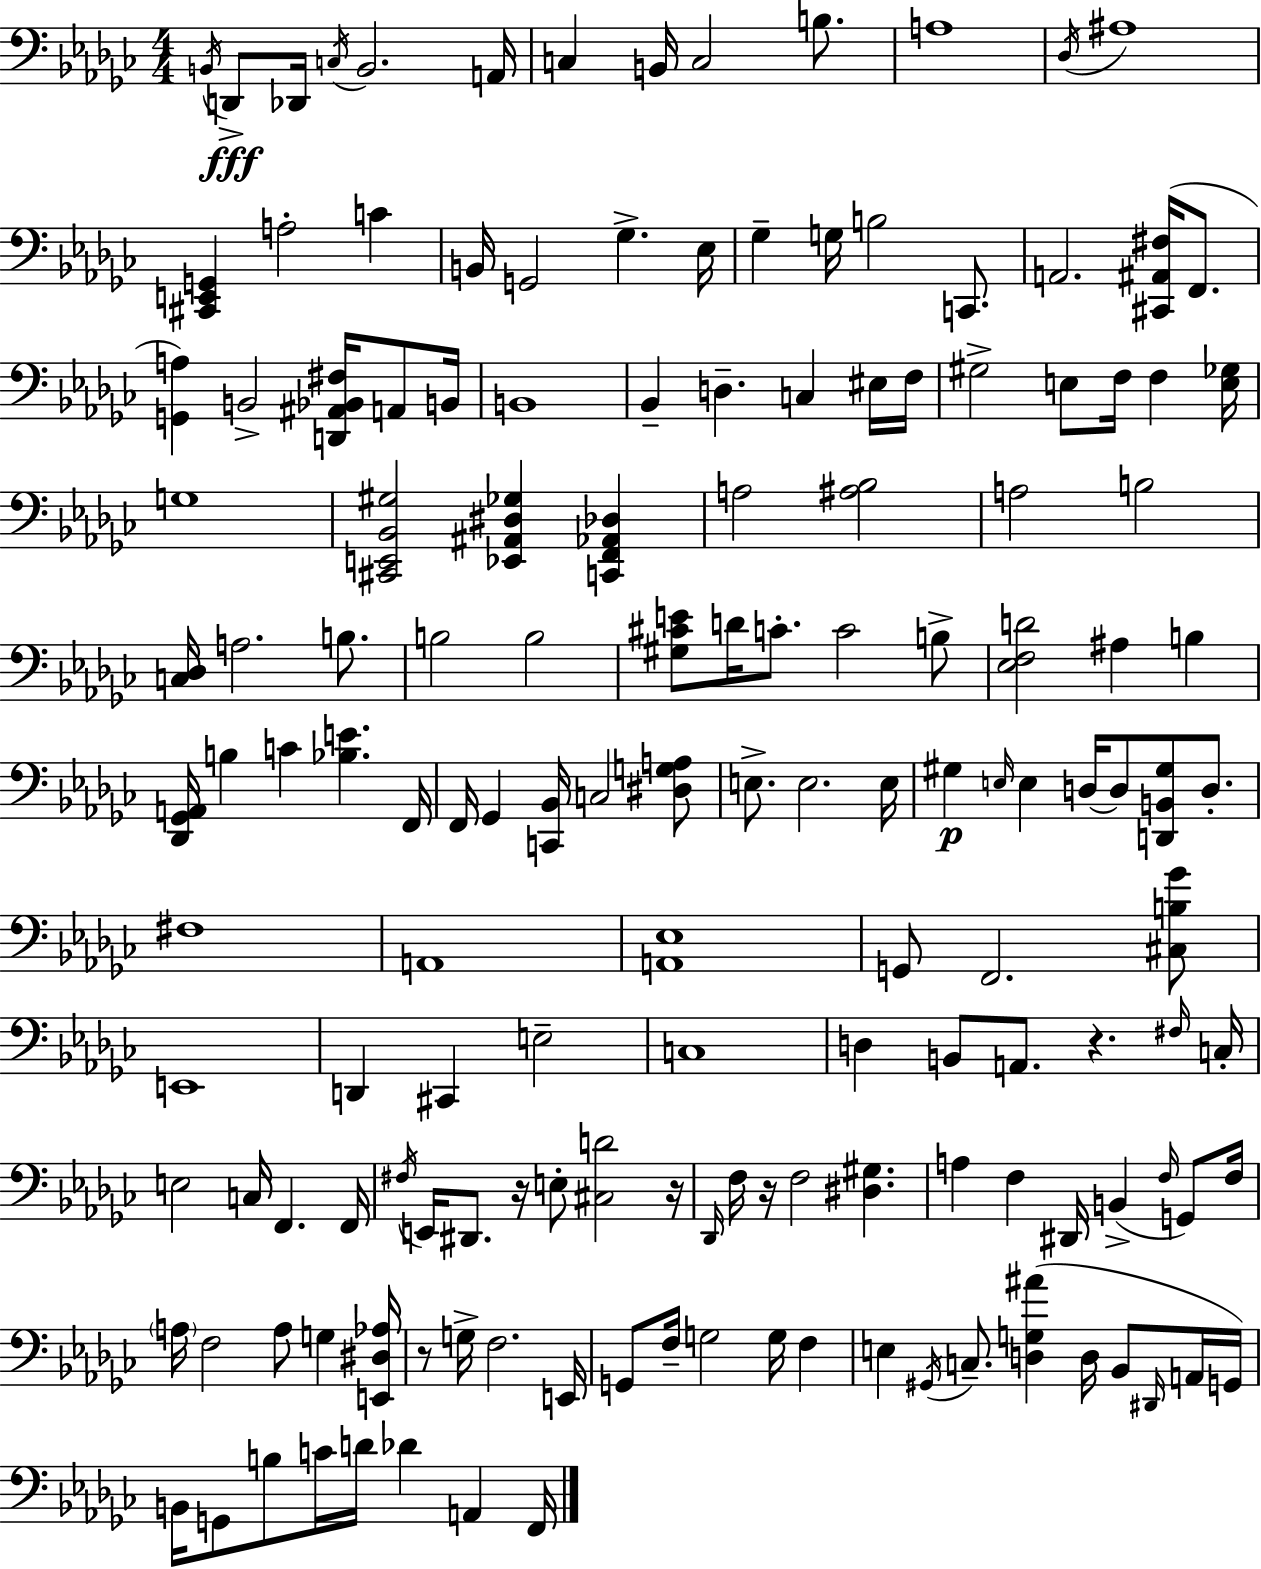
{B2/s} D2/e Db2/s {C3/s} B2/h. A2/s C3/q B2/s C3/h B3/e. A3/w {Db3/s} A#3/w [C#2,E2,G2]/q A3/h C4/q B2/s G2/h Gb3/q. Eb3/s Gb3/q G3/s B3/h C2/e. A2/h. [C#2,A#2,F#3]/s F2/e. [G2,A3]/q B2/h [D2,A#2,Bb2,F#3]/s A2/e B2/s B2/w Bb2/q D3/q. C3/q E#3/s F3/s G#3/h E3/e F3/s F3/q [E3,Gb3]/s G3/w [C#2,E2,Bb2,G#3]/h [Eb2,A#2,D#3,Gb3]/q [C2,F2,Ab2,Db3]/q A3/h [A#3,Bb3]/h A3/h B3/h [C3,Db3]/s A3/h. B3/e. B3/h B3/h [G#3,C#4,E4]/e D4/s C4/e. C4/h B3/e [Eb3,F3,D4]/h A#3/q B3/q [Db2,Gb2,A2]/s B3/q C4/q [Bb3,E4]/q. F2/s F2/s Gb2/q [C2,Bb2]/s C3/h [D#3,G3,A3]/e E3/e. E3/h. E3/s G#3/q {E3/s} E3/q D3/s D3/e [D2,B2,G#3]/e D3/e. F#3/w A2/w [A2,Eb3]/w G2/e F2/h. [C#3,B3,Gb4]/e E2/w D2/q C#2/q E3/h C3/w D3/q B2/e A2/e. R/q. {F#3/s} C3/s E3/h C3/s F2/q. F2/s {F#3/s} E2/s D#2/e. R/s E3/e [C#3,D4]/h R/s {Db2/s} F3/s R/s F3/h [D#3,G#3]/q. A3/q F3/q D#2/s B2/q {F3/s} G2/e F3/s A3/s F3/h A3/e G3/q [E2,D#3,Ab3]/s R/e G3/s F3/h. E2/s G2/e F3/s G3/h G3/s F3/q E3/q {G#2/s} C3/e. [D3,G3,A#4]/q D3/s Bb2/e {D#2/s} A2/s G2/s B2/s G2/e B3/e C4/s D4/s Db4/q A2/q F2/s